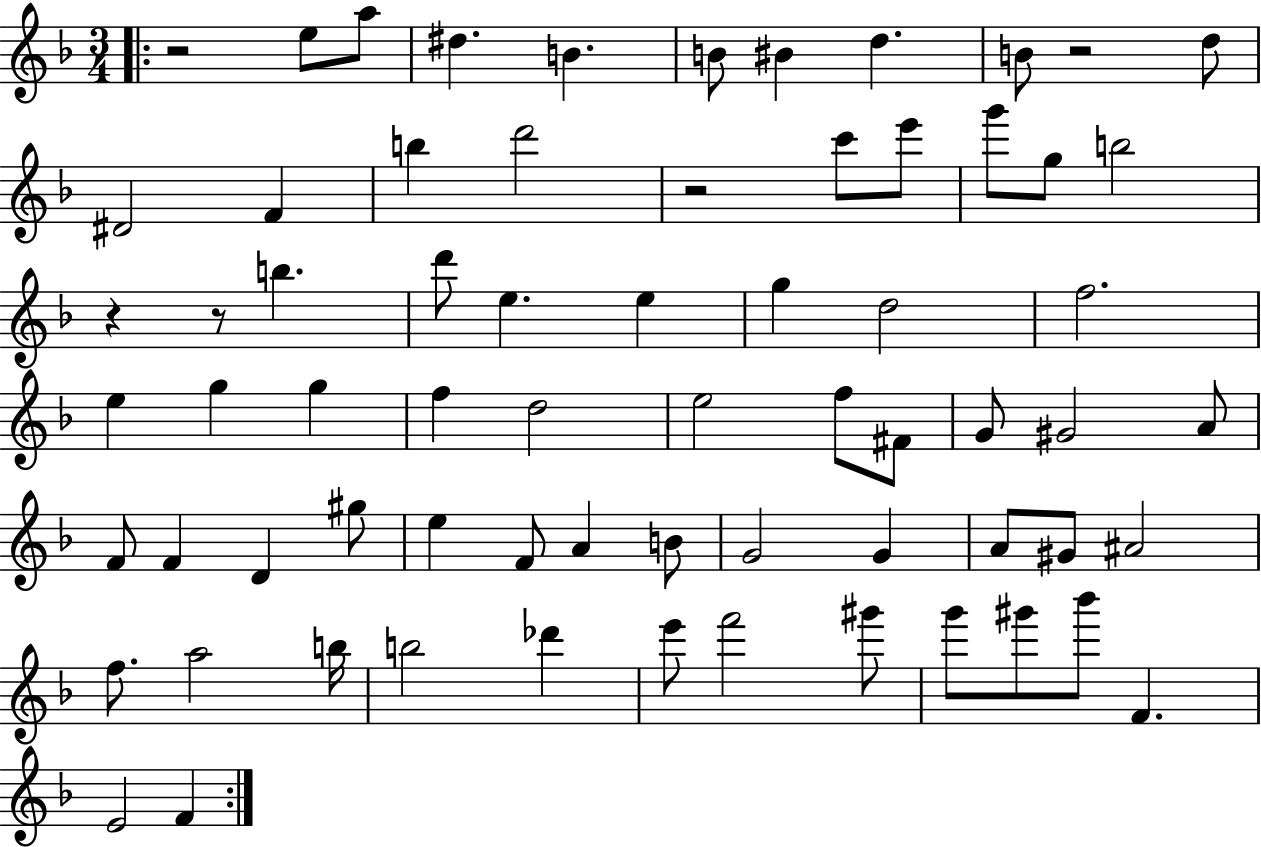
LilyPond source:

{
  \clef treble
  \numericTimeSignature
  \time 3/4
  \key f \major
  \repeat volta 2 { \bar ".|:" r2 e''8 a''8 | dis''4. b'4. | b'8 bis'4 d''4. | b'8 r2 d''8 | \break dis'2 f'4 | b''4 d'''2 | r2 c'''8 e'''8 | g'''8 g''8 b''2 | \break r4 r8 b''4. | d'''8 e''4. e''4 | g''4 d''2 | f''2. | \break e''4 g''4 g''4 | f''4 d''2 | e''2 f''8 fis'8 | g'8 gis'2 a'8 | \break f'8 f'4 d'4 gis''8 | e''4 f'8 a'4 b'8 | g'2 g'4 | a'8 gis'8 ais'2 | \break f''8. a''2 b''16 | b''2 des'''4 | e'''8 f'''2 gis'''8 | g'''8 gis'''8 bes'''8 f'4. | \break e'2 f'4 | }
}